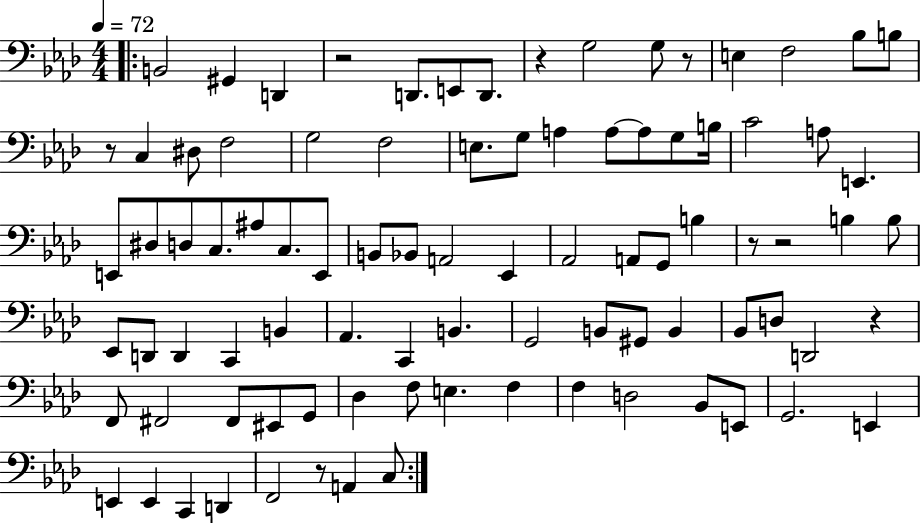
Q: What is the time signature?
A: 4/4